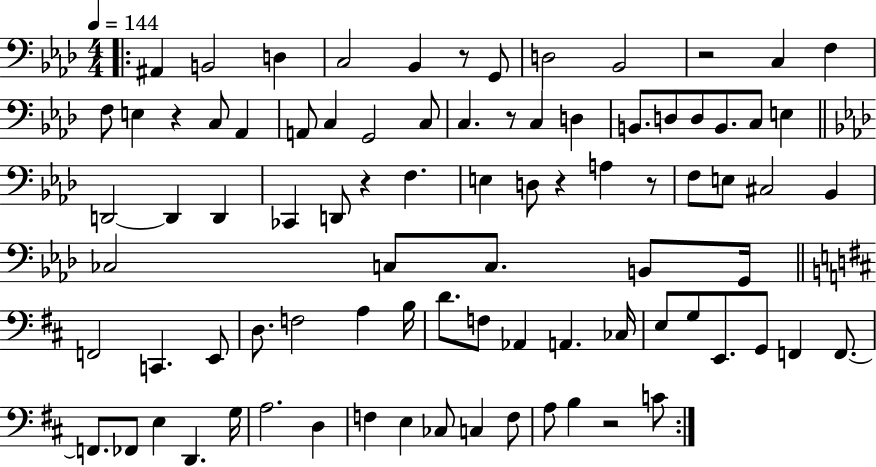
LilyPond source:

{
  \clef bass
  \numericTimeSignature
  \time 4/4
  \key aes \major
  \tempo 4 = 144
  \repeat volta 2 { \bar ".|:" ais,4 b,2 d4 | c2 bes,4 r8 g,8 | d2 bes,2 | r2 c4 f4 | \break f8 e4 r4 c8 aes,4 | a,8 c4 g,2 c8 | c4. r8 c4 d4 | b,8. d8 d8 b,8. c8 e4 | \break \bar "||" \break \key f \minor d,2~ d,4 d,4 | ces,4 d,8 r4 f4. | e4 d8 r4 a4 r8 | f8 e8 cis2 bes,4 | \break ces2 c8 c8. b,8 g,16 | \bar "||" \break \key d \major f,2 c,4. e,8 | d8. f2 a4 b16 | d'8. f8 aes,4 a,4. ces16 | e8 g8 e,8. g,8 f,4 f,8.~ | \break f,8. fes,8 e4 d,4. g16 | a2. d4 | f4 e4 ces8 c4 f8 | a8 b4 r2 c'8 | \break }
}